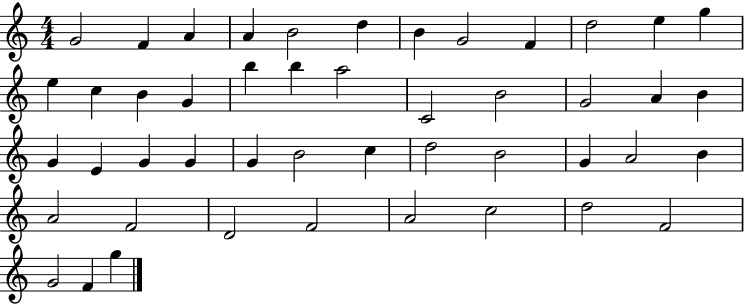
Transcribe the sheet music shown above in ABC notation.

X:1
T:
M:4/4
L:1/8
K:C
G4 F2 A2 | A2 B4 d2 | B2 G4 F2 | d4 e2 g2 |
e2 c2 B2 G2 | b2 b2 a4 | C4 B4 | G4 A2 B2 |
G2 E2 G2 G2 | G2 B4 c2 | d4 B4 | G2 A4 B2 |
A4 F4 | D4 F4 | A4 c4 | d4 F4 |
G4 F2 g2 |]